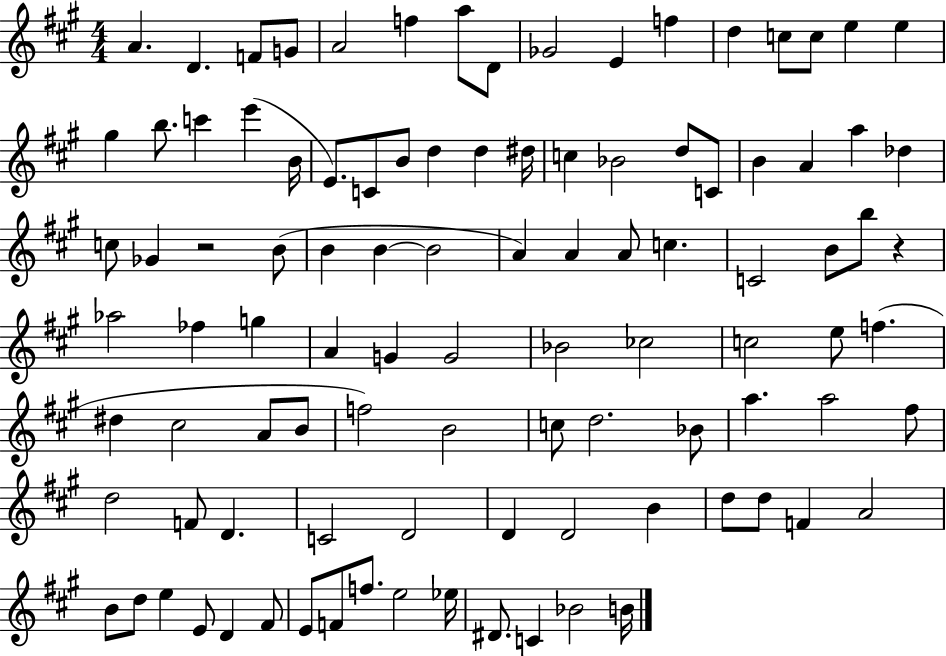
A4/q. D4/q. F4/e G4/e A4/h F5/q A5/e D4/e Gb4/h E4/q F5/q D5/q C5/e C5/e E5/q E5/q G#5/q B5/e. C6/q E6/q B4/s E4/e. C4/e B4/e D5/q D5/q D#5/s C5/q Bb4/h D5/e C4/e B4/q A4/q A5/q Db5/q C5/e Gb4/q R/h B4/e B4/q B4/q B4/h A4/q A4/q A4/e C5/q. C4/h B4/e B5/e R/q Ab5/h Fb5/q G5/q A4/q G4/q G4/h Bb4/h Cb5/h C5/h E5/e F5/q. D#5/q C#5/h A4/e B4/e F5/h B4/h C5/e D5/h. Bb4/e A5/q. A5/h F#5/e D5/h F4/e D4/q. C4/h D4/h D4/q D4/h B4/q D5/e D5/e F4/q A4/h B4/e D5/e E5/q E4/e D4/q F#4/e E4/e F4/e F5/e. E5/h Eb5/s D#4/e. C4/q Bb4/h B4/s